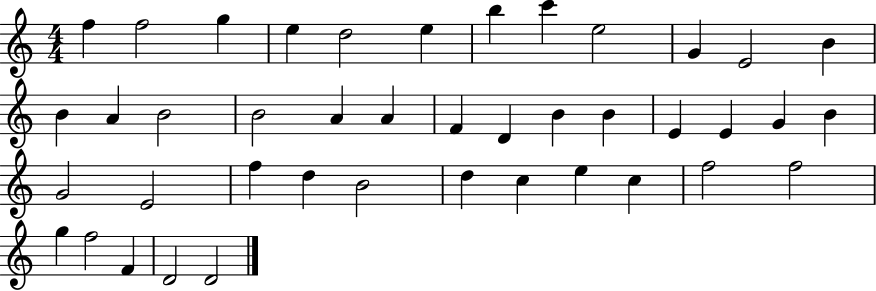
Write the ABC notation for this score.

X:1
T:
M:4/4
L:1/8
K:C
f2 f4 g2 | e2 d4 e2 | b2 c'2 e4 | G2 E4 B2 |
B2 A2 B4 | B4 A2 A2 | F2 D2 B2 B2 | E2 E2 G2 B2 |
G4 E4 | f2 d2 B4 | d2 c2 e2 c2 | f4 f4 |
g2 f4 F2 | D4 D4 |]